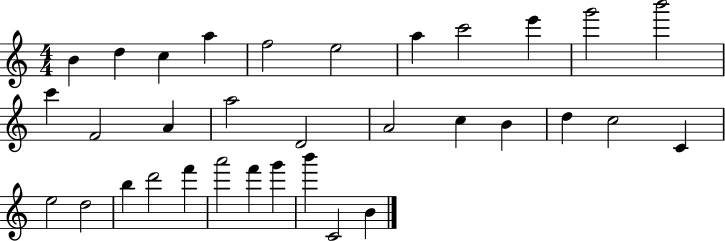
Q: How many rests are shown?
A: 0